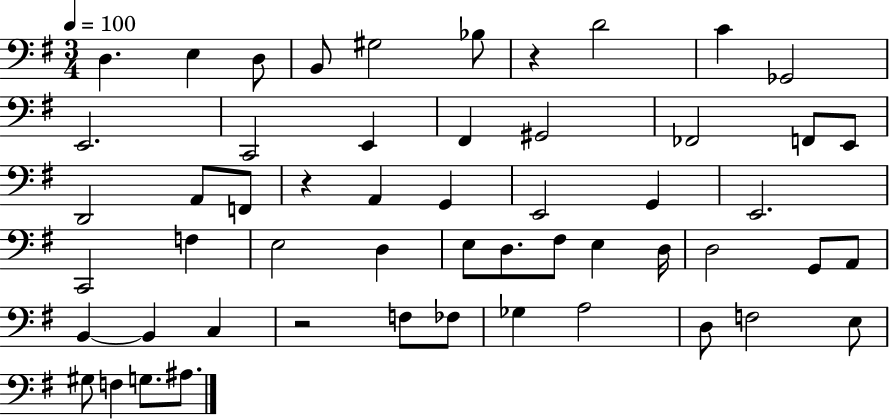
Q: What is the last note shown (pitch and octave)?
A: A#3